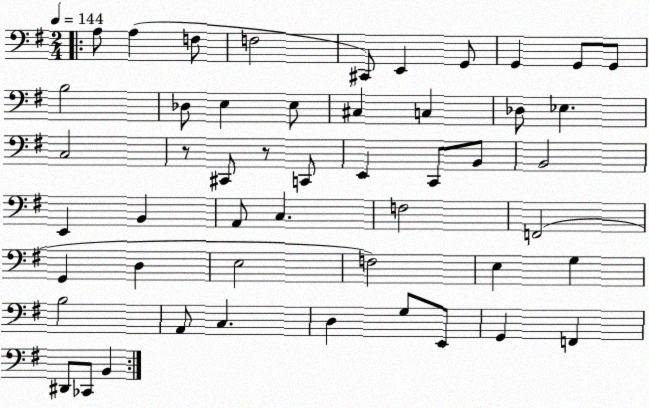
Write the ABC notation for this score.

X:1
T:
M:2/4
L:1/8
Q:1/4=144
K:G clef=bass
|: A, (A,2 =F, | =F,4 | ^C,,) E,,2 G,, | G,,2 G,, G,, |
B,4 | _D, E,2 E, | ^C,2 =C,2 | _D, _E,3 |
C,4 | z ^C,, z =C,, | E,,2 C,, B,, | B,,4 |
E,,2 B,,2 | A,, C,3 | =F,4 | (=F,,4 |
G,,2 D,2 | E,4 | =F,4) | E,2 G,2 |
B,4 | A,, C,3 | D,2 G, E,, | G,,2 =F,,2 |
^D,, _C,, B,,2 :|